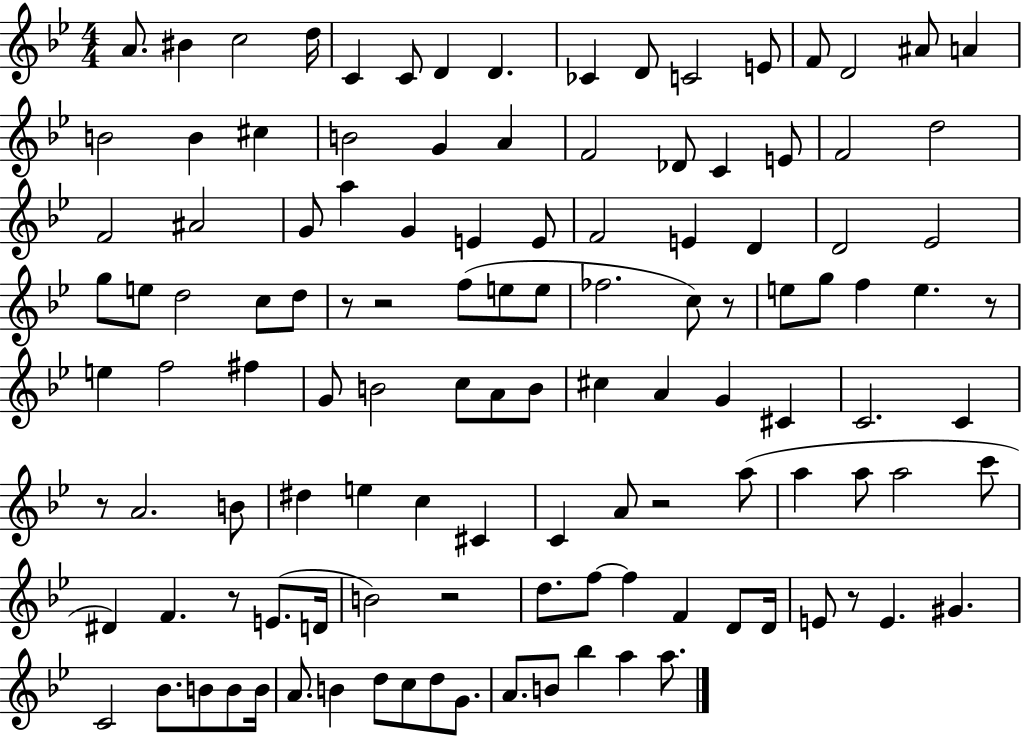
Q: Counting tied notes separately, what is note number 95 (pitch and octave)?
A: G#4